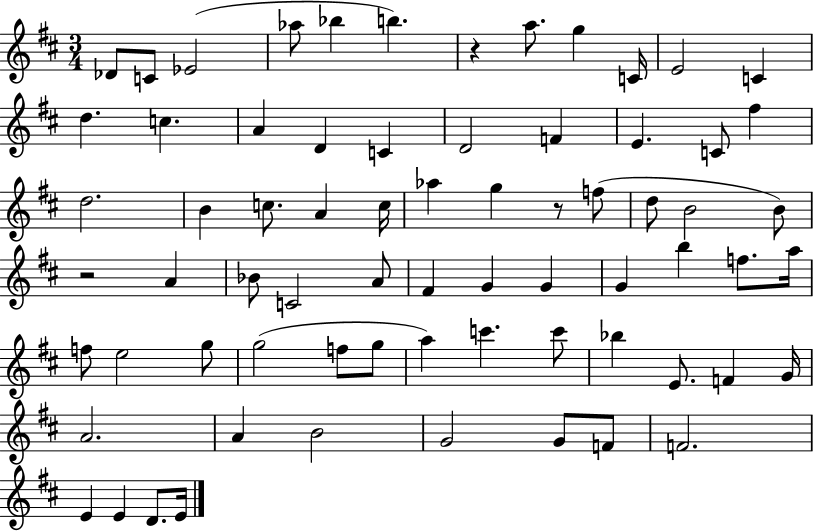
{
  \clef treble
  \numericTimeSignature
  \time 3/4
  \key d \major
  des'8 c'8 ees'2( | aes''8 bes''4 b''4.) | r4 a''8. g''4 c'16 | e'2 c'4 | \break d''4. c''4. | a'4 d'4 c'4 | d'2 f'4 | e'4. c'8 fis''4 | \break d''2. | b'4 c''8. a'4 c''16 | aes''4 g''4 r8 f''8( | d''8 b'2 b'8) | \break r2 a'4 | bes'8 c'2 a'8 | fis'4 g'4 g'4 | g'4 b''4 f''8. a''16 | \break f''8 e''2 g''8 | g''2( f''8 g''8 | a''4) c'''4. c'''8 | bes''4 e'8. f'4 g'16 | \break a'2. | a'4 b'2 | g'2 g'8 f'8 | f'2. | \break e'4 e'4 d'8. e'16 | \bar "|."
}